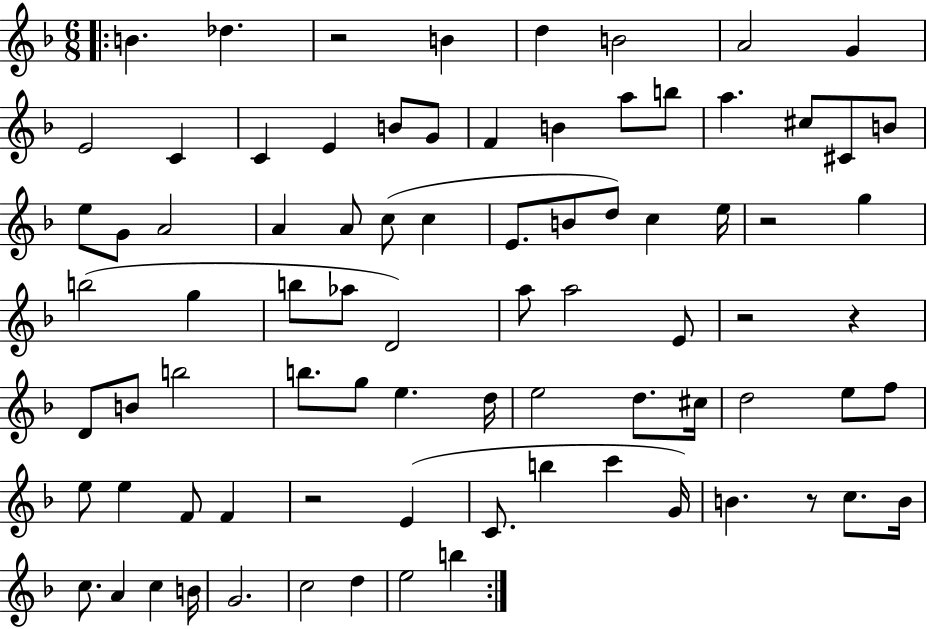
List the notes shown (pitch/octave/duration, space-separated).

B4/q. Db5/q. R/h B4/q D5/q B4/h A4/h G4/q E4/h C4/q C4/q E4/q B4/e G4/e F4/q B4/q A5/e B5/e A5/q. C#5/e C#4/e B4/e E5/e G4/e A4/h A4/q A4/e C5/e C5/q E4/e. B4/e D5/e C5/q E5/s R/h G5/q B5/h G5/q B5/e Ab5/e D4/h A5/e A5/h E4/e R/h R/q D4/e B4/e B5/h B5/e. G5/e E5/q. D5/s E5/h D5/e. C#5/s D5/h E5/e F5/e E5/e E5/q F4/e F4/q R/h E4/q C4/e. B5/q C6/q G4/s B4/q. R/e C5/e. B4/s C5/e. A4/q C5/q B4/s G4/h. C5/h D5/q E5/h B5/q